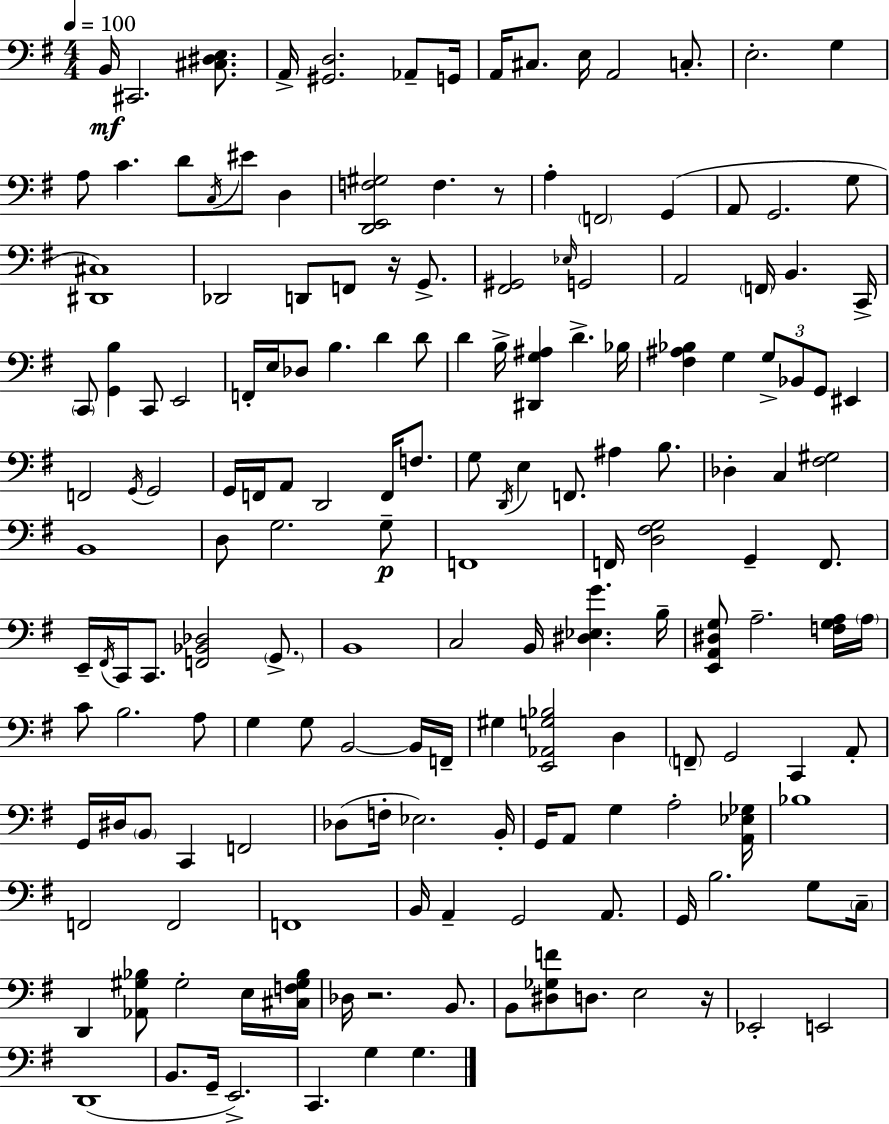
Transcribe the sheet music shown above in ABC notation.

X:1
T:
M:4/4
L:1/8
Q:1/4=100
K:Em clef=bass
!mf!B,,/2 ^C,,6 [^C,^D,E,]3/2 | !accent!A,,/2 [^G,,D,]6 !tenuto!_A,, =G,,/2 | A,,/2 ^C,3/2 E,/2 A,,4 .=C,3/2 | .E,6 G,2 |
A, C3 D {/C,/2} ^E D,2 | [D,,E,,=F,^G,]4 =F,3 z | .A,2 =F,,4 (G,,2 | A,, G,,6 G, |
[^D,,^C,]8) | _D,,4 =D,, =F,, z/2 !accent!G,,3/2 | [F,,^G,,]4 {_E,/2} =G,,4 | A,,4 =F,,/2 B,,3 !accent!C,,/2 |
C,, [G,,B,]2 C,, E,,4 | .=F,,/2 E,/2 _D, B,3 =D2 =D | D2 !accent!B,/2 [^D,,G,^A,]2 !accent!=D3 _B,/2 | [F,^A,_B,]2 G,2 (3!accent!G, _B,, G,, ^E,,2 |
=F,,4 {/G,,/2} G,,4 | G,,/2 =F,,/2 A,, D,,4 =F,,/2 =F,3/2 | G, {/D,,/2} E,2 =F,,3/2 ^A,2 B,3/2 | ._D,2 C,2 [F,^G,]4 |
B,,8 | D, G,6 !p!!tenuto!G, | =F,,8 | =F,,/2 [D,^F,G,]4 !tenuto!G,,2 =F,,3/2 |
!tenuto!E,,/2 {/F,,/2} C,,/2 C,,3/2 [=F,,_B,,_D,]4 !accent!G,,3/2 | B,,8 | C,4 B,,/2 [^D,_E,G]3 !tenuto!B,/2 | [E,,A,,^D,G,] !tenuto!A,6 [=F,G,A,]/2 A,/2 |
C B,6 A, | G,2 G, B,,4- B,,/2 !tenuto!=F,,/2 | ^G,2 [E,,_A,,=G,_B,]4 D,2 | !tenuto!=F,, G,,4 C,,2 .A,, |
G,,/2 ^D,/2 B,, C,,2 =F,,4 | (_D, .=F,/2 _E,6) .B,,/2 | G,,/2 A,, G,2 .A,4 [A,,_E,_G,]/2 | _B,8 |
=F,,4 =F,,4 | =F,,8 | B,,/2 !tenuto!A,,2 G,,4 A,,3/2 | G,,/2 B,6 G, !tenuto!C,/2 |
D,,2 [_A,,^G,_B,] .^G,4 E,/2 [^C,=F,^G,_B,]/2 | _D,/2 z6 B,,3/2 | B,, [^D,_G,=F] =D,3/2 E,4 z/2 | ._E,,4 =E,,4 |
(D,,8 | B,,3/2 !tenuto!G,,/2 !accent!E,,6) | C,,3 G,2 G,3 |]